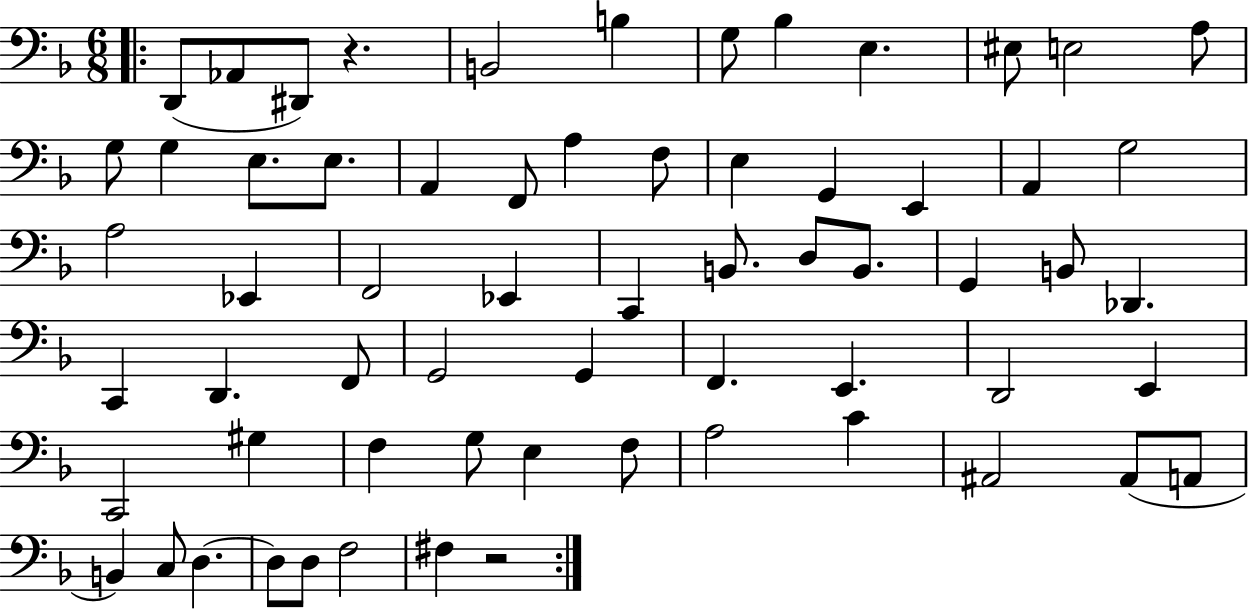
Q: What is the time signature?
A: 6/8